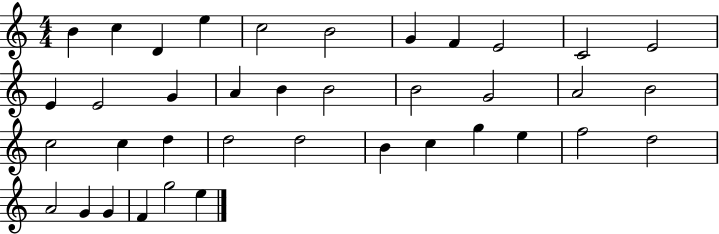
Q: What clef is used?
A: treble